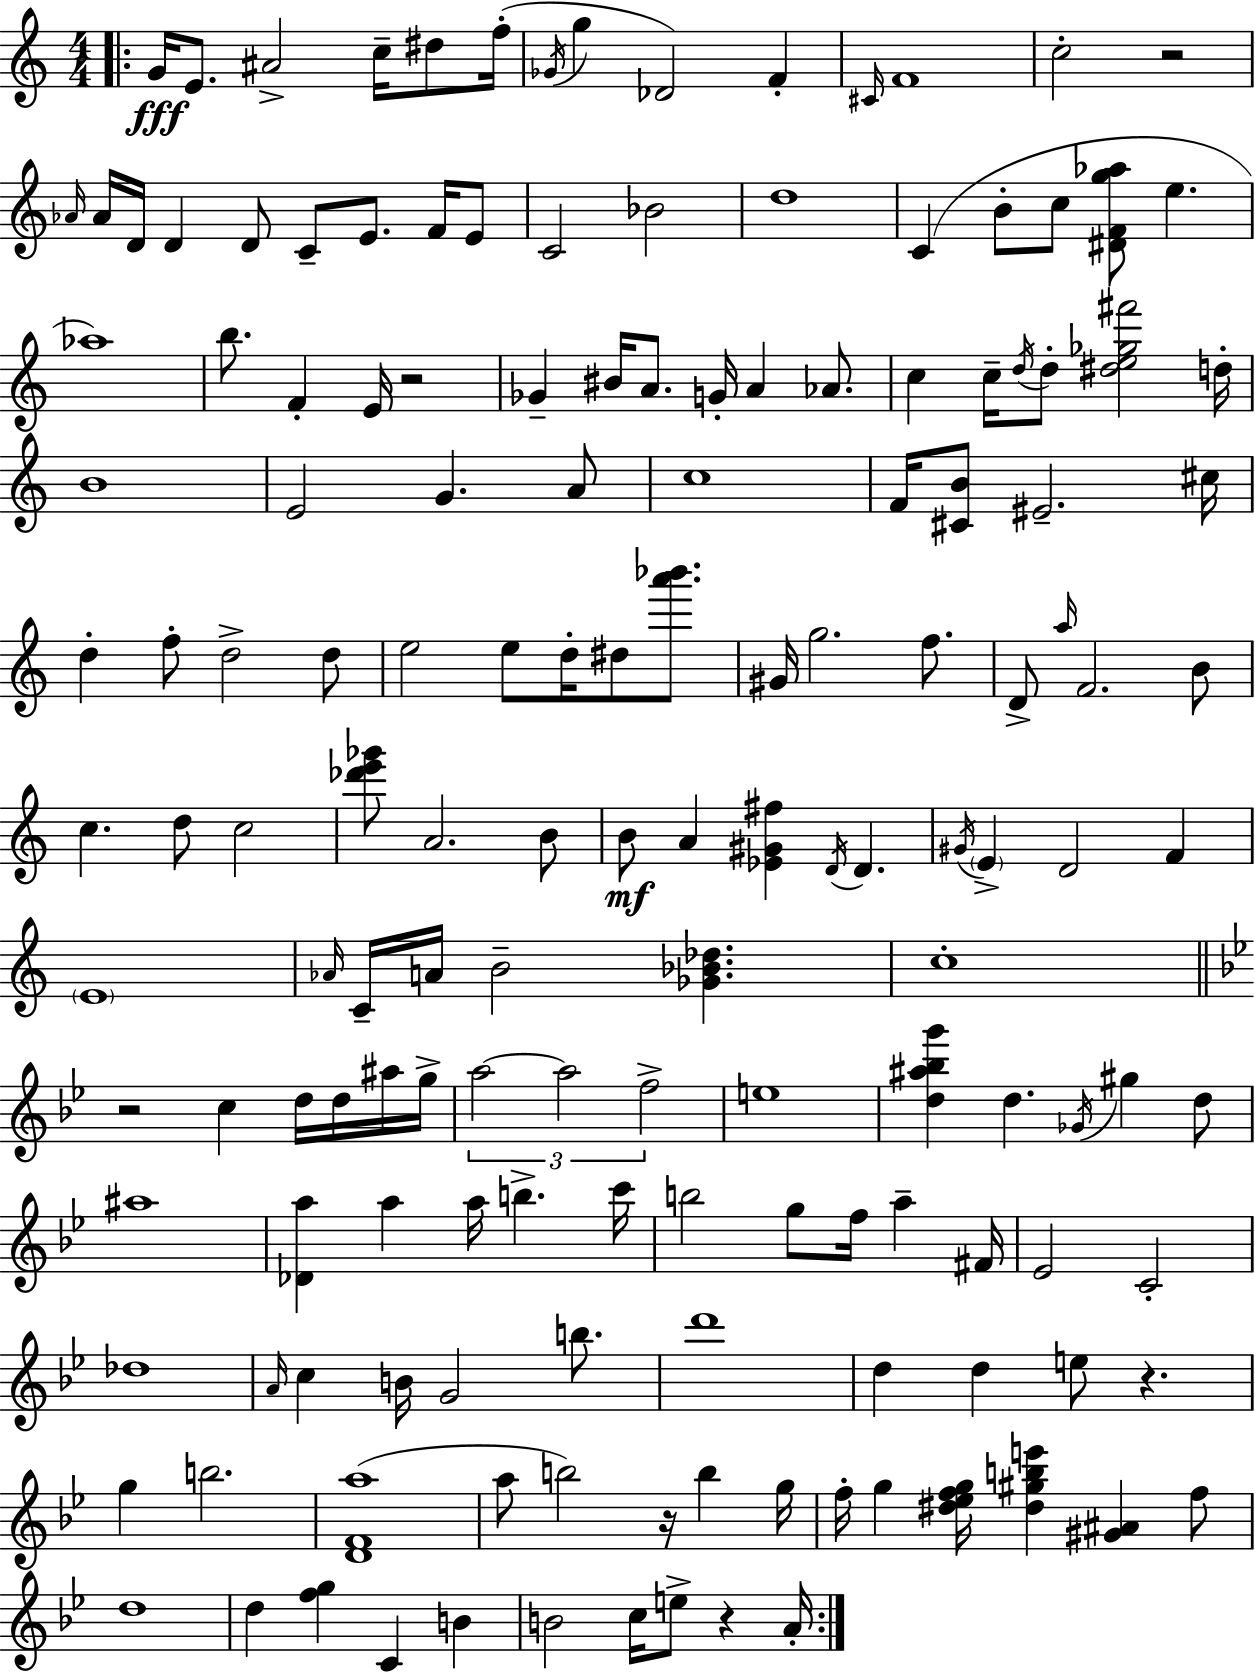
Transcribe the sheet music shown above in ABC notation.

X:1
T:
M:4/4
L:1/8
K:Am
|: !fff!G/2 E3/2 !accent!^A4 !tenuto!c/2 ^d (.f/2 | {/_G/2} =g2 _D4) .F2 | {^C/2} F8 | .c4 z4 |
{_A/2} _A/2 D/2 D2 D !tenuto!C E3/2 F/2 E | C4 _B4 | d8 | (C2 .B c [^DFg_a] e3 |
_a8) | b3/2 .F2 E/2 z4 | !tenuto!_G2 ^B/2 A3/2 .=G/2 A2 _A3/2 | c2 !tenuto!c/2 {/d/2} .d [^de_g^f']4 .=d/2 |
B8 | E4 G3 A | c8 | F/2 [^CB] !tenuto!^E6 ^c/2 |
.d2 .f !accent!d4 d | e4 e .d/2 ^d [a'_b']3/2 | ^G/2 =g6 f3/2 | !accent!D {a/2} F6 B |
c3 d c4 | [_d'e'_g'] A6 B | !mf!B A2 [_E^G^f]2 {/D/2} D3 | {/^G/2} !accent!E2 D4 F2 |
E8 | {_A/2} !tenuto!C/2 =A/2 !tenuto!B4 [_G_B_d]3 | .c8 ||
K:Gm
z4 c2 d/2 d/2 ^a/2 !accent!g/2 | (3a4- a4 !accent!f4 | =e8 | [d^abg']2 d3 {/_G/2} ^g2 d |
^a8 | [_Da]2 a2 a/2 !accent!=b3 c'/2 | =b4 g f/2 !tenuto!a2 ^F/2 | E4 .C4 |
_d8 | {A/2} c2 =B/2 G4 =b3/2 | d'8 | d2 d2 =e z3 |
g2 =b6 | ([DFa]8 | a =b4) z/2 =b2 g/2 | .f/2 g2 [^defg]/2 [^d^g=b=e']2 [^G^A]2 f |
d8 | d2 [fg]2 C2 =B2 | =B4 c/2 !accent!=e z2 .A/2 :|